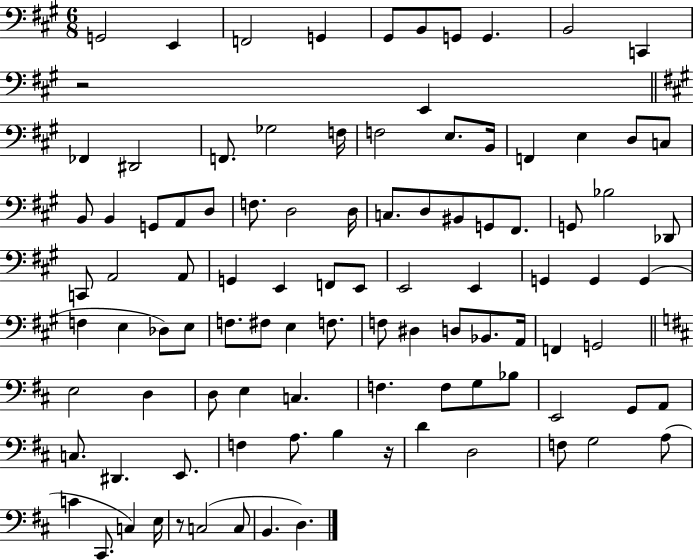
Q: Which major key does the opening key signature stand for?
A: A major